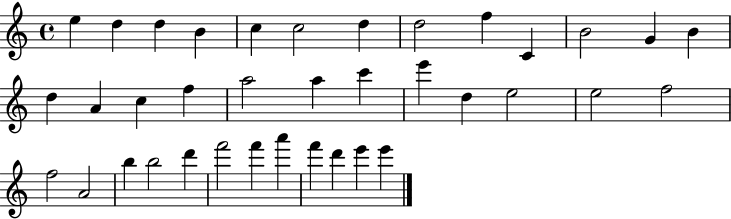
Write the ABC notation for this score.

X:1
T:
M:C
L:1/8
K:C
e2 d2 d2 B2 | c2 c4 d2 | d4 f2 C2 | B4 G2 B2 |
d2 A2 c2 f2 | a4 a2 c'2 | e'2 d2 e4 | e4 f4 |
f4 A4 | b2 b4 d'2 | f'4 f'2 a'2 | f'2 d'2 e'2 e'2 |]